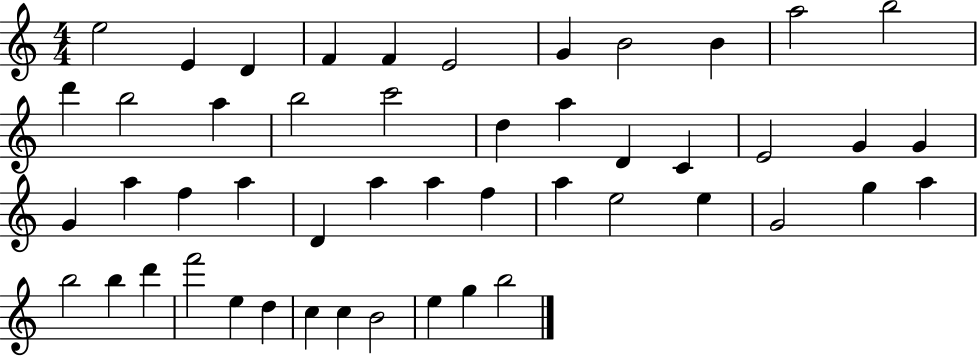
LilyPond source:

{
  \clef treble
  \numericTimeSignature
  \time 4/4
  \key c \major
  e''2 e'4 d'4 | f'4 f'4 e'2 | g'4 b'2 b'4 | a''2 b''2 | \break d'''4 b''2 a''4 | b''2 c'''2 | d''4 a''4 d'4 c'4 | e'2 g'4 g'4 | \break g'4 a''4 f''4 a''4 | d'4 a''4 a''4 f''4 | a''4 e''2 e''4 | g'2 g''4 a''4 | \break b''2 b''4 d'''4 | f'''2 e''4 d''4 | c''4 c''4 b'2 | e''4 g''4 b''2 | \break \bar "|."
}